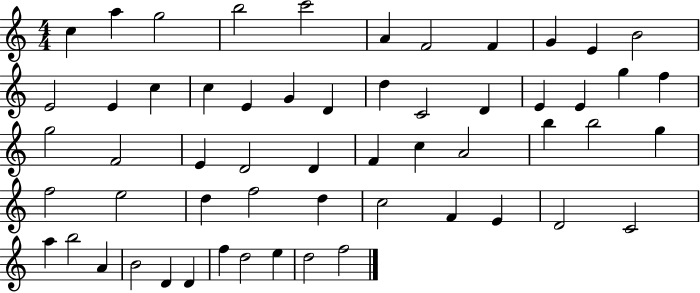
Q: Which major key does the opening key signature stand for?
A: C major